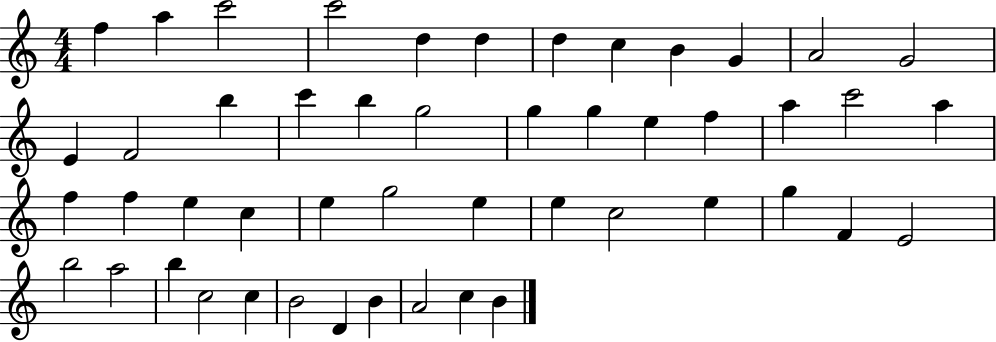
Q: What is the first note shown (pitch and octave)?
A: F5